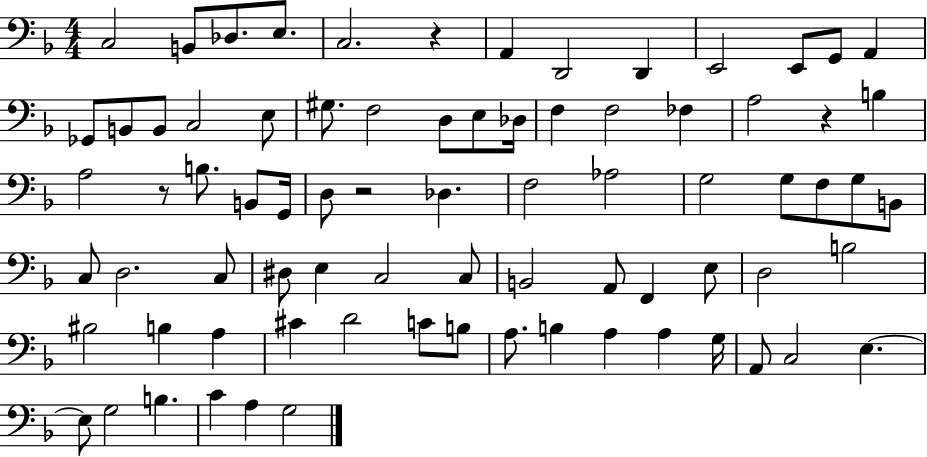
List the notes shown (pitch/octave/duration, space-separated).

C3/h B2/e Db3/e. E3/e. C3/h. R/q A2/q D2/h D2/q E2/h E2/e G2/e A2/q Gb2/e B2/e B2/e C3/h E3/e G#3/e. F3/h D3/e E3/e Db3/s F3/q F3/h Fb3/q A3/h R/q B3/q A3/h R/e B3/e. B2/e G2/s D3/e R/h Db3/q. F3/h Ab3/h G3/h G3/e F3/e G3/e B2/e C3/e D3/h. C3/e D#3/e E3/q C3/h C3/e B2/h A2/e F2/q E3/e D3/h B3/h B#3/h B3/q A3/q C#4/q D4/h C4/e B3/e A3/e. B3/q A3/q A3/q G3/s A2/e C3/h E3/q. E3/e G3/h B3/q. C4/q A3/q G3/h